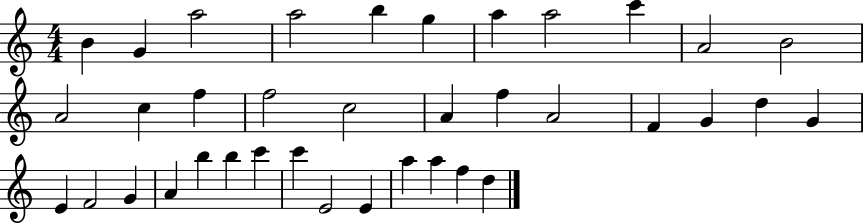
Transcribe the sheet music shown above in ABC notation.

X:1
T:
M:4/4
L:1/8
K:C
B2 G2 a4 | a4 b2 g2 | a2 a4 c'2 | A4 B4 |
A4 c2 f2 | f4 c4 | A2 f2 A4 | F2 G2 d2 G2 |
E2 F4 G2 | A2 b2 b2 c'2 | c'2 E4 E2 | a2 a2 f2 d2 |]